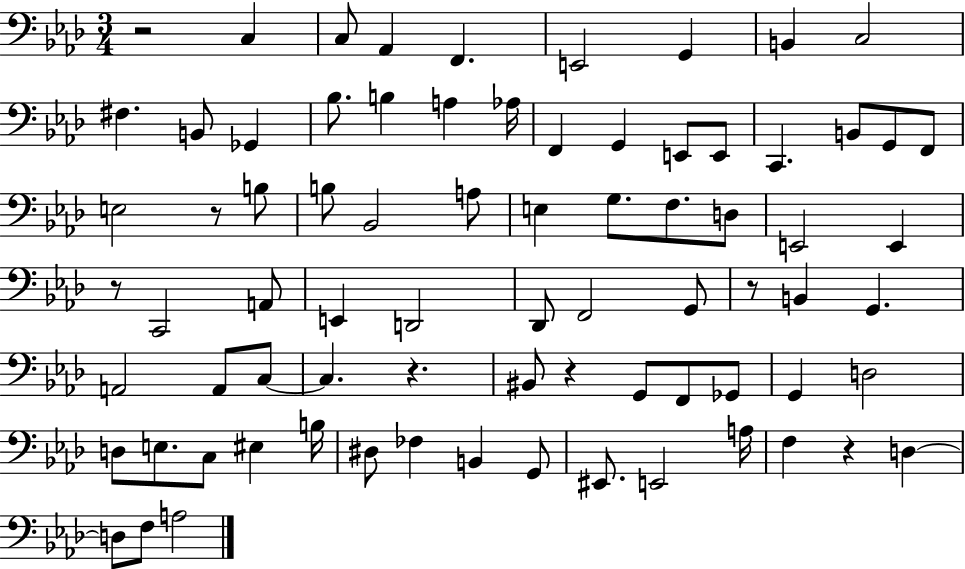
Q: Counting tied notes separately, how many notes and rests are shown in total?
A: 77